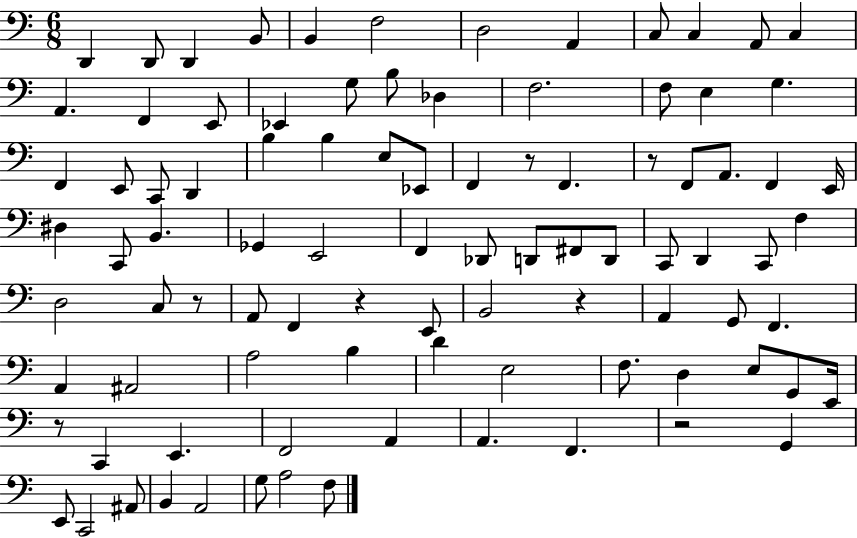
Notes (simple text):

D2/q D2/e D2/q B2/e B2/q F3/h D3/h A2/q C3/e C3/q A2/e C3/q A2/q. F2/q E2/e Eb2/q G3/e B3/e Db3/q F3/h. F3/e E3/q G3/q. F2/q E2/e C2/e D2/q B3/q B3/q E3/e Eb2/e F2/q R/e F2/q. R/e F2/e A2/e. F2/q E2/s D#3/q C2/e B2/q. Gb2/q E2/h F2/q Db2/e D2/e F#2/e D2/e C2/e D2/q C2/e F3/q D3/h C3/e R/e A2/e F2/q R/q E2/e B2/h R/q A2/q G2/e F2/q. A2/q A#2/h A3/h B3/q D4/q E3/h F3/e. D3/q E3/e G2/e E2/s R/e C2/q E2/q. F2/h A2/q A2/q. F2/q. R/h G2/q E2/e C2/h A#2/e B2/q A2/h G3/e A3/h F3/e